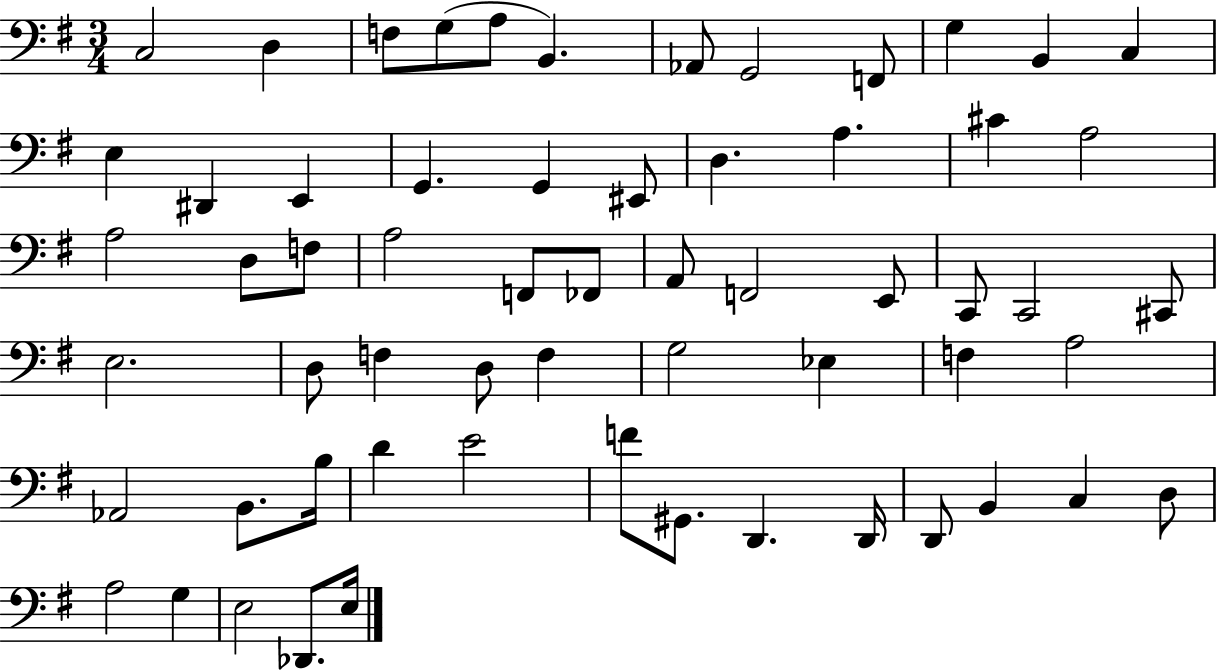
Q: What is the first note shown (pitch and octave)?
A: C3